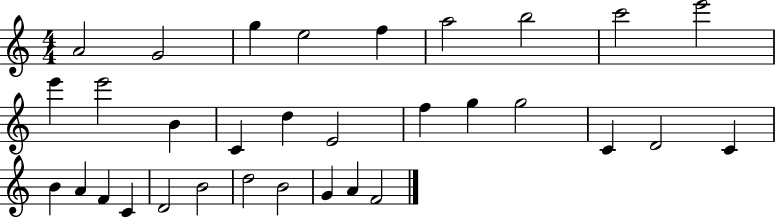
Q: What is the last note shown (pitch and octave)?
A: F4